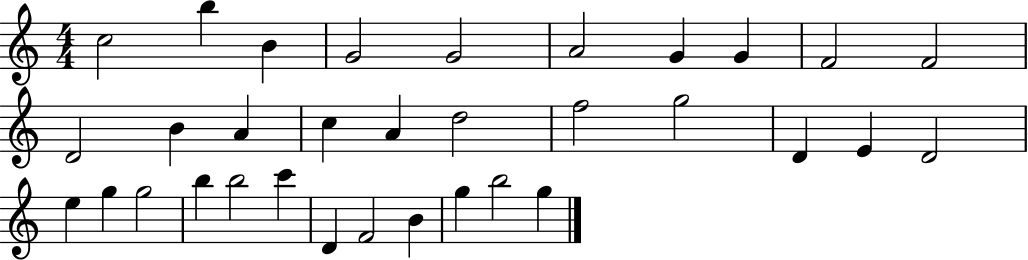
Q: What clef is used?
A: treble